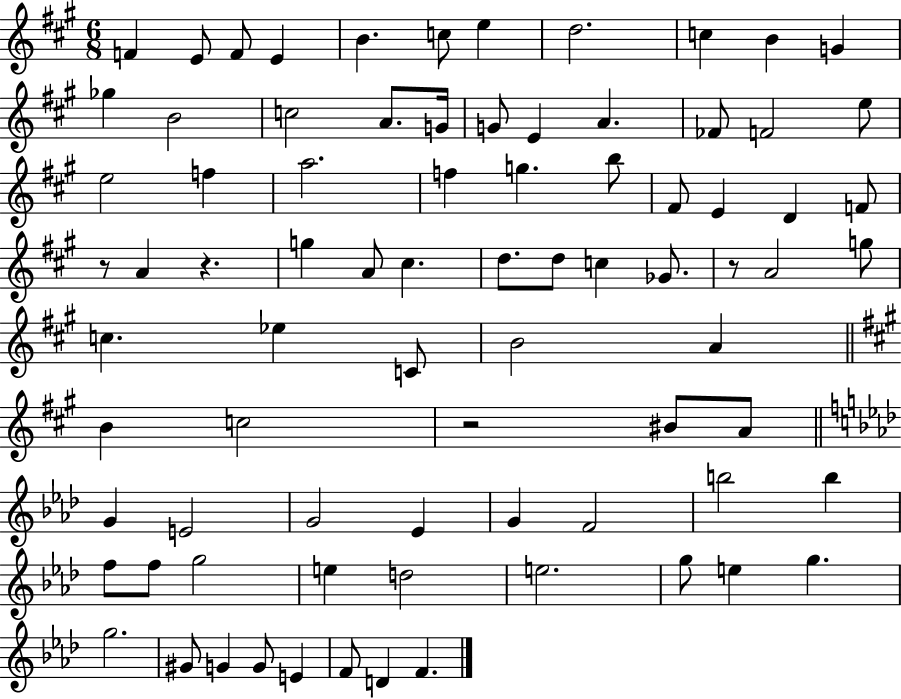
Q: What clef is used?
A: treble